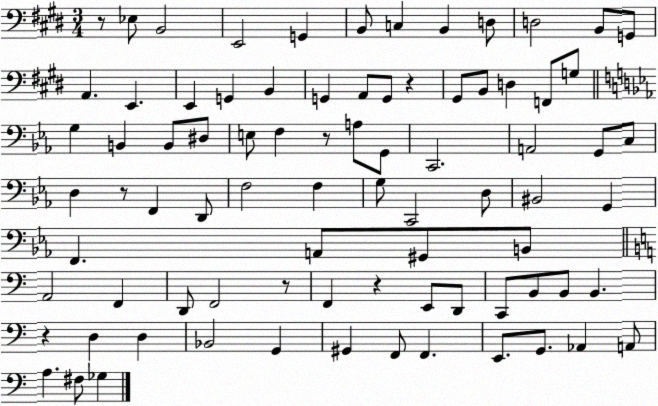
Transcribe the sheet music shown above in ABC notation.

X:1
T:
M:3/4
L:1/8
K:E clef=bass
z _E, B,,4 | E,,4 =G,,2 | B,, =C,2 B,,2 =D, | =D,4 B,, =G,, |
A,,3 E,,3 | E,,2 =G,,2 B,,2 | =G,,2 A,, =G,, z2 | G,, B,, =D,2 =F,, =G, ||
K:Eb clef=bass
G,2 =B,,2 =B,, ^D, | =E, F,2 z =A, G,, | C,,6 | =A,,4 G,, C, |
D,2 z F,,2 D,, | F,4 F,2 | G, C,,4 D, | ^B,,4 G,,2 |
F,,3 =A,, ^G,, =B,, ||
K:C clef=bass
A,,4 F,,2 | D,, F,,4 z | F,,2 z2 E,, D,, | C,, B,, B,, B,,3 |
z2 D,2 D,2 | _B,,4 G,,2 | ^G,,2 F,, F,,3 | E,,3/2 G,,3/2 _A,,2 =A,, |
A,3 ^F, _G,2 |]